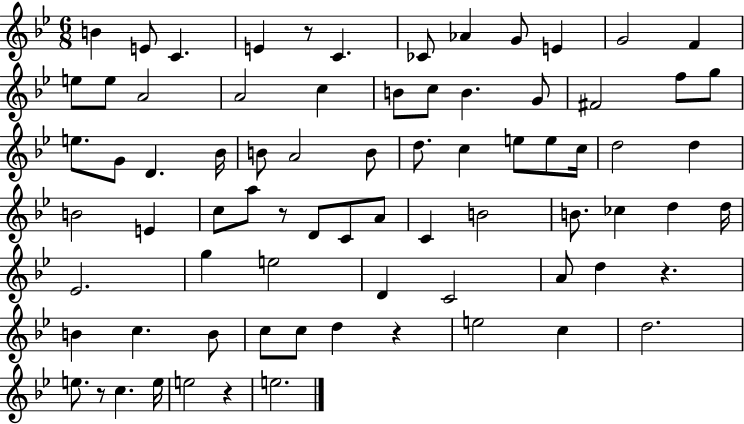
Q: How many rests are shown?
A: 6